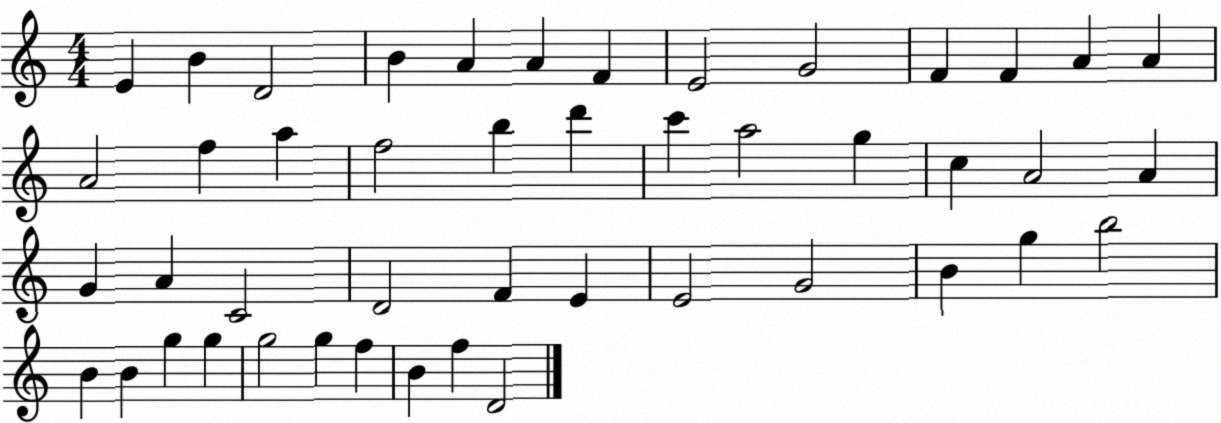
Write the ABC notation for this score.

X:1
T:
M:4/4
L:1/8
K:C
E2 B2 D4 | B2 A2 A2 F2 | E4 G4 | F2 F2 A2 A2 |
A4 f2 a2 | f4 b2 d'2 | c'2 a4 g2 | c2 A4 A2 |
G2 A2 C4 | D4 F2 E2 | E4 G4 | B2 g2 b4 |
B2 B2 g2 g2 | g4 g2 f2 | B2 f2 D4 |]